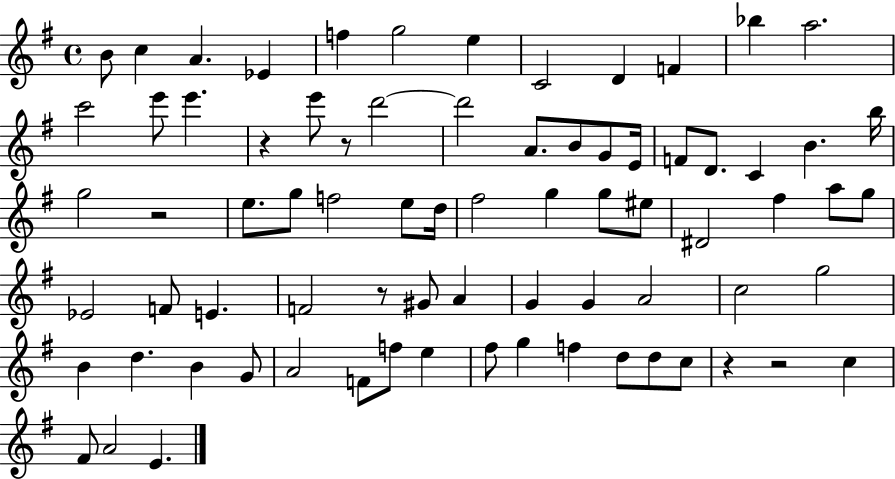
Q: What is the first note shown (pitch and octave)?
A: B4